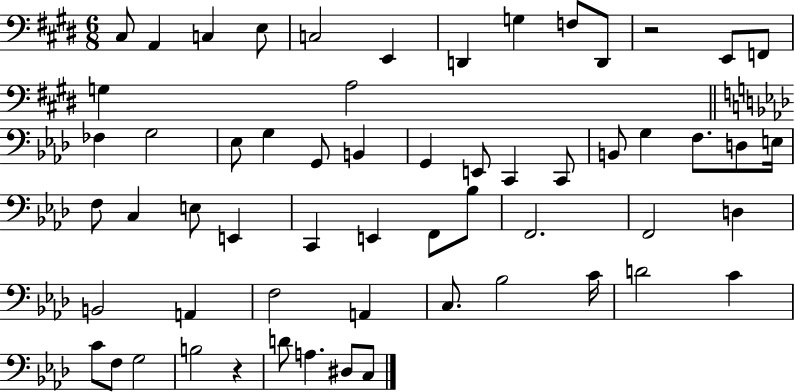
X:1
T:
M:6/8
L:1/8
K:E clef=bass
C, A,,2 =C,2 E, | =C,4 E,,2 | =D,,2 =G,2 =F, =D,, | z4 E,, =F,, |
=G,2 A,4 ||
K:Ab clef=bass
_F,2 G,4 | E, G,2 G,, =B,,2 | G,,2 =E,, C,,2 C,, | =B,, G,2 F,3/2 =D, =E,/2 |
F, C,2 =E, =E,,2 | C,,2 =E,,2 F,, B, | F,,6 | F,,4 =D,2 |
=B,,4 =A,,2 | F,4 =A,,2 | C,3/2 B,4 C/2 | =D4 C2 |
C F, G,4 | =B,4 z2 | =D =A,3 ^D, C, |]